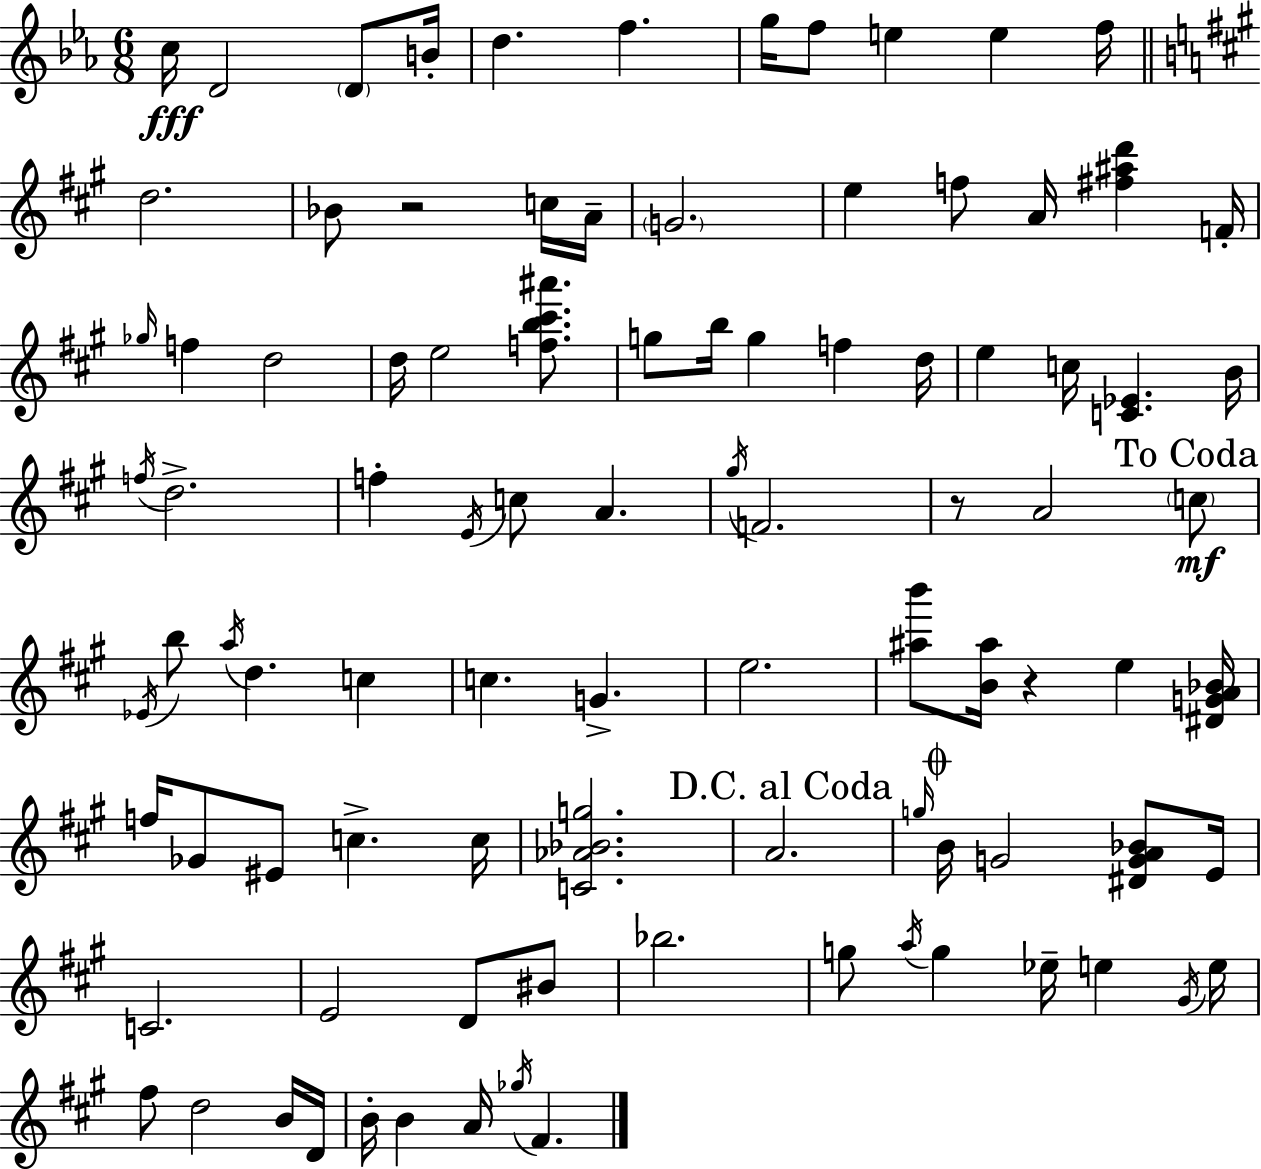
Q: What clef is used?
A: treble